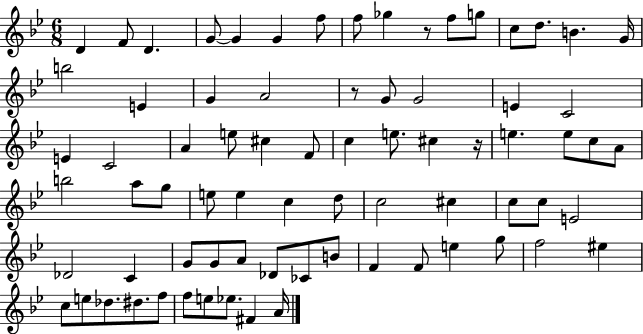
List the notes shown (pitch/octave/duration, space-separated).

D4/q F4/e D4/q. G4/e G4/q G4/q F5/e F5/e Gb5/q R/e F5/e G5/e C5/e D5/e. B4/q. G4/s B5/h E4/q G4/q A4/h R/e G4/e G4/h E4/q C4/h E4/q C4/h A4/q E5/e C#5/q F4/e C5/q E5/e. C#5/q R/s E5/q. E5/e C5/e A4/e B5/h A5/e G5/e E5/e E5/q C5/q D5/e C5/h C#5/q C5/e C5/e E4/h Db4/h C4/q G4/e G4/e A4/e Db4/e Cb4/e B4/e F4/q F4/e E5/q G5/e F5/h E#5/q C5/e E5/e Db5/e. D#5/e. F5/e F5/e E5/e Eb5/e. F#4/q A4/s